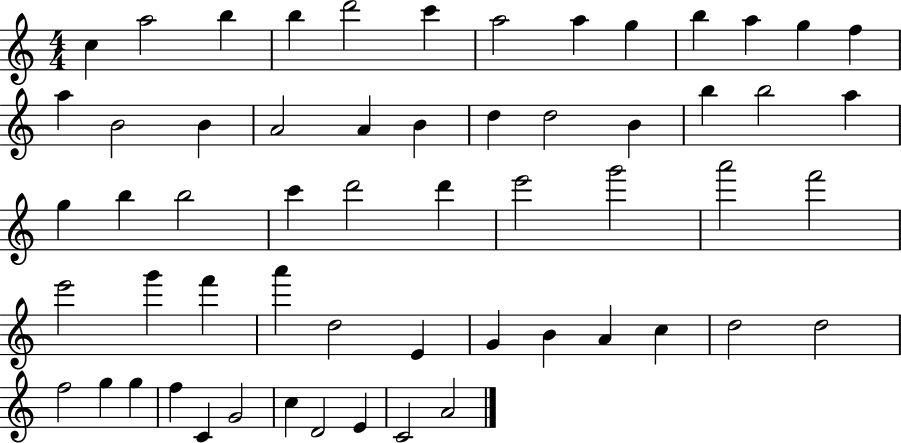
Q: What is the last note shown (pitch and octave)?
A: A4